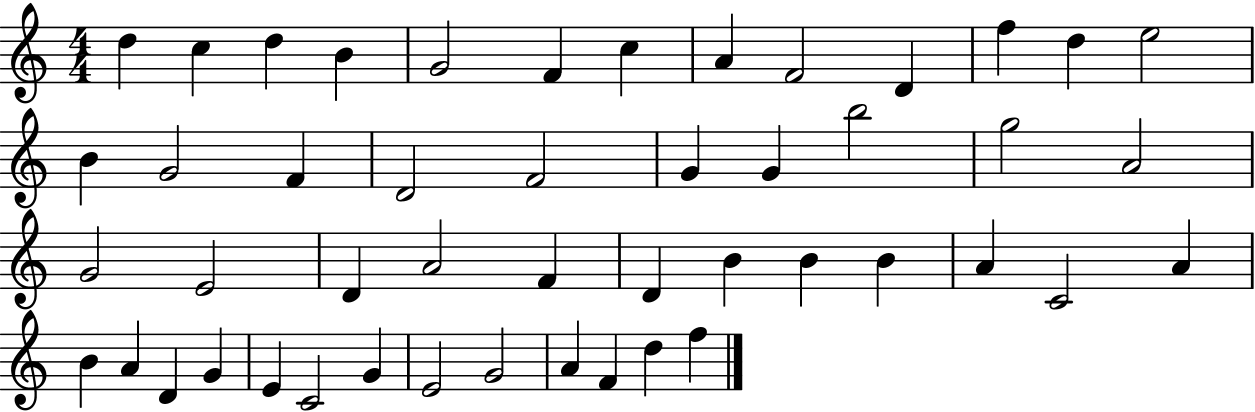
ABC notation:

X:1
T:
M:4/4
L:1/8
K:C
d2 c2 d2 B2 | G4 F2 c2 | A2 F4 D2 | f2 d2 e4 |
B2 G4 F2 | D4 F4 | G2 G2 b4 | g4 A4 |
G4 E4 | D2 A4 F2 | D2 B2 B2 B2 | A2 C4 A2 |
B2 A2 D2 G2 | E2 C4 G2 | E4 G4 | A2 F2 d2 f2 |]